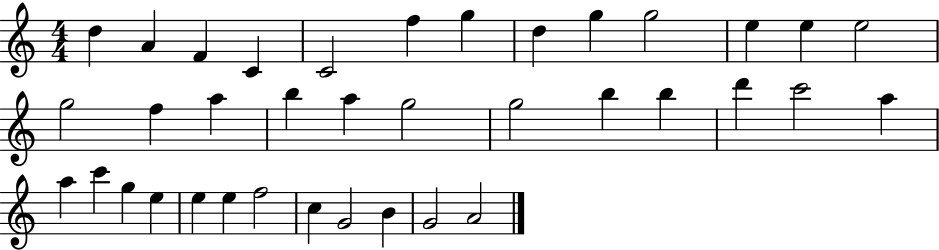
{
  \clef treble
  \numericTimeSignature
  \time 4/4
  \key c \major
  d''4 a'4 f'4 c'4 | c'2 f''4 g''4 | d''4 g''4 g''2 | e''4 e''4 e''2 | \break g''2 f''4 a''4 | b''4 a''4 g''2 | g''2 b''4 b''4 | d'''4 c'''2 a''4 | \break a''4 c'''4 g''4 e''4 | e''4 e''4 f''2 | c''4 g'2 b'4 | g'2 a'2 | \break \bar "|."
}